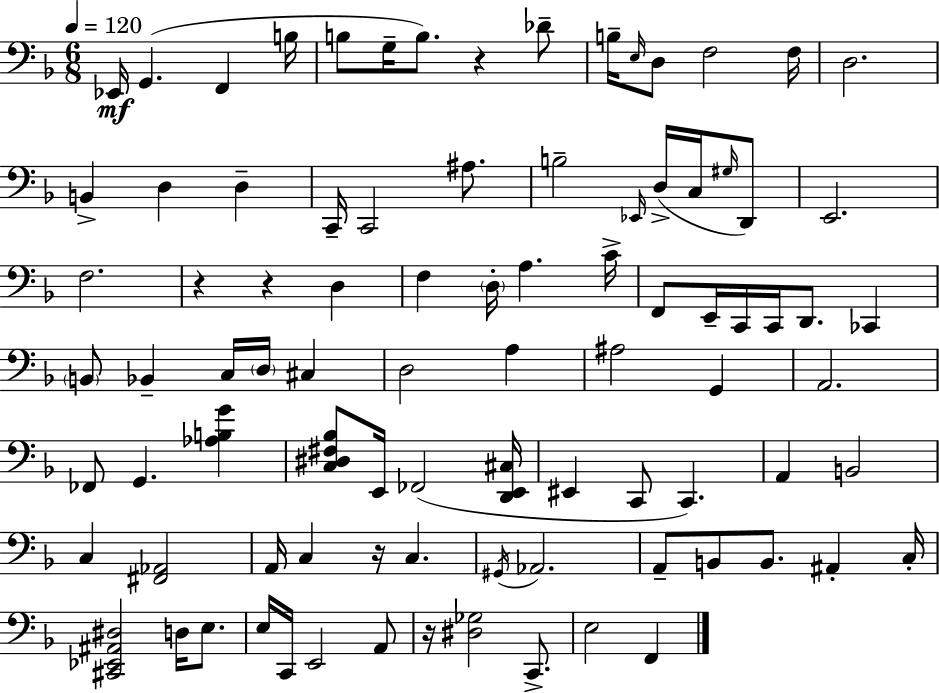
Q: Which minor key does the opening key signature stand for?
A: D minor